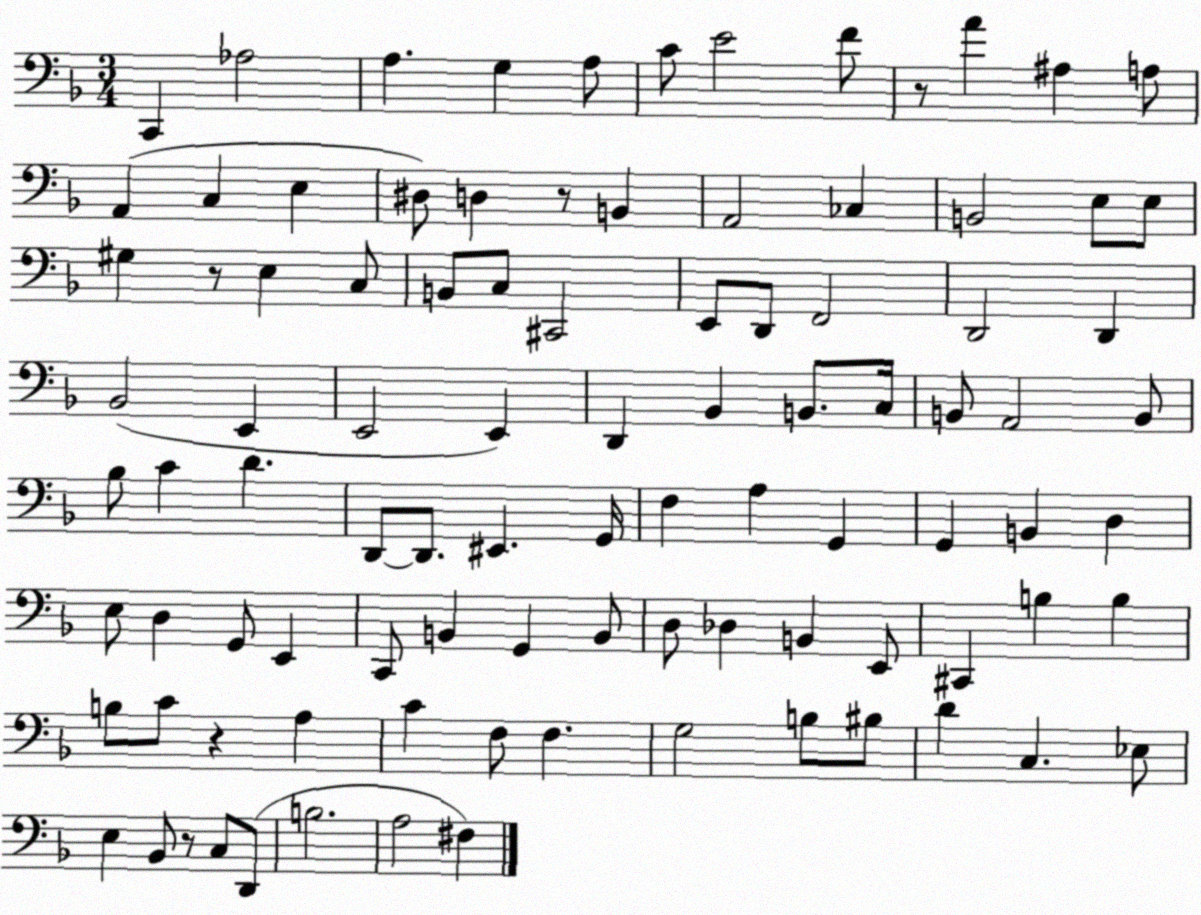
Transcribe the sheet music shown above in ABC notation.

X:1
T:
M:3/4
L:1/8
K:F clef=bass
C,,2 _A,4 | A,3 G,2 A, | C E4 F | z A2 ^A,2 =A, |
(A,,2 C,2 E,2 | ^D,) =D,2 z =B,,2 | A,,4 _C,2 | =B,,4 E, E, |
^G,2 z E,2 C, | =B,, C, ^C,,4 | E,, D,, F,,4 | D,,4 D,,2 |
(B,,4 E,,2 | E,,4 E,,2) | D,,2 B,,2 =B,,3/2 C,/2 | =B,, A,,4 =B,, |
B, C2 D3 | D,,- D,,3/2 ^E,,3 G,,/2 | F,2 A,2 G,,2 | G,,2 =B,,2 D,2 |
E, D,2 G,, E,,2 | C,, =B,,2 G,,2 =B,, | D, _D,2 =B,,2 E,, | ^C,,2 =B,2 =B,2 |
=B, C z2 A,2 | C2 F, F,3 | G,4 =B, ^B, | D2 C,3 _E, |
E,2 B,, z C, (D,, | =B,6 | A,4 ^F,2) |]